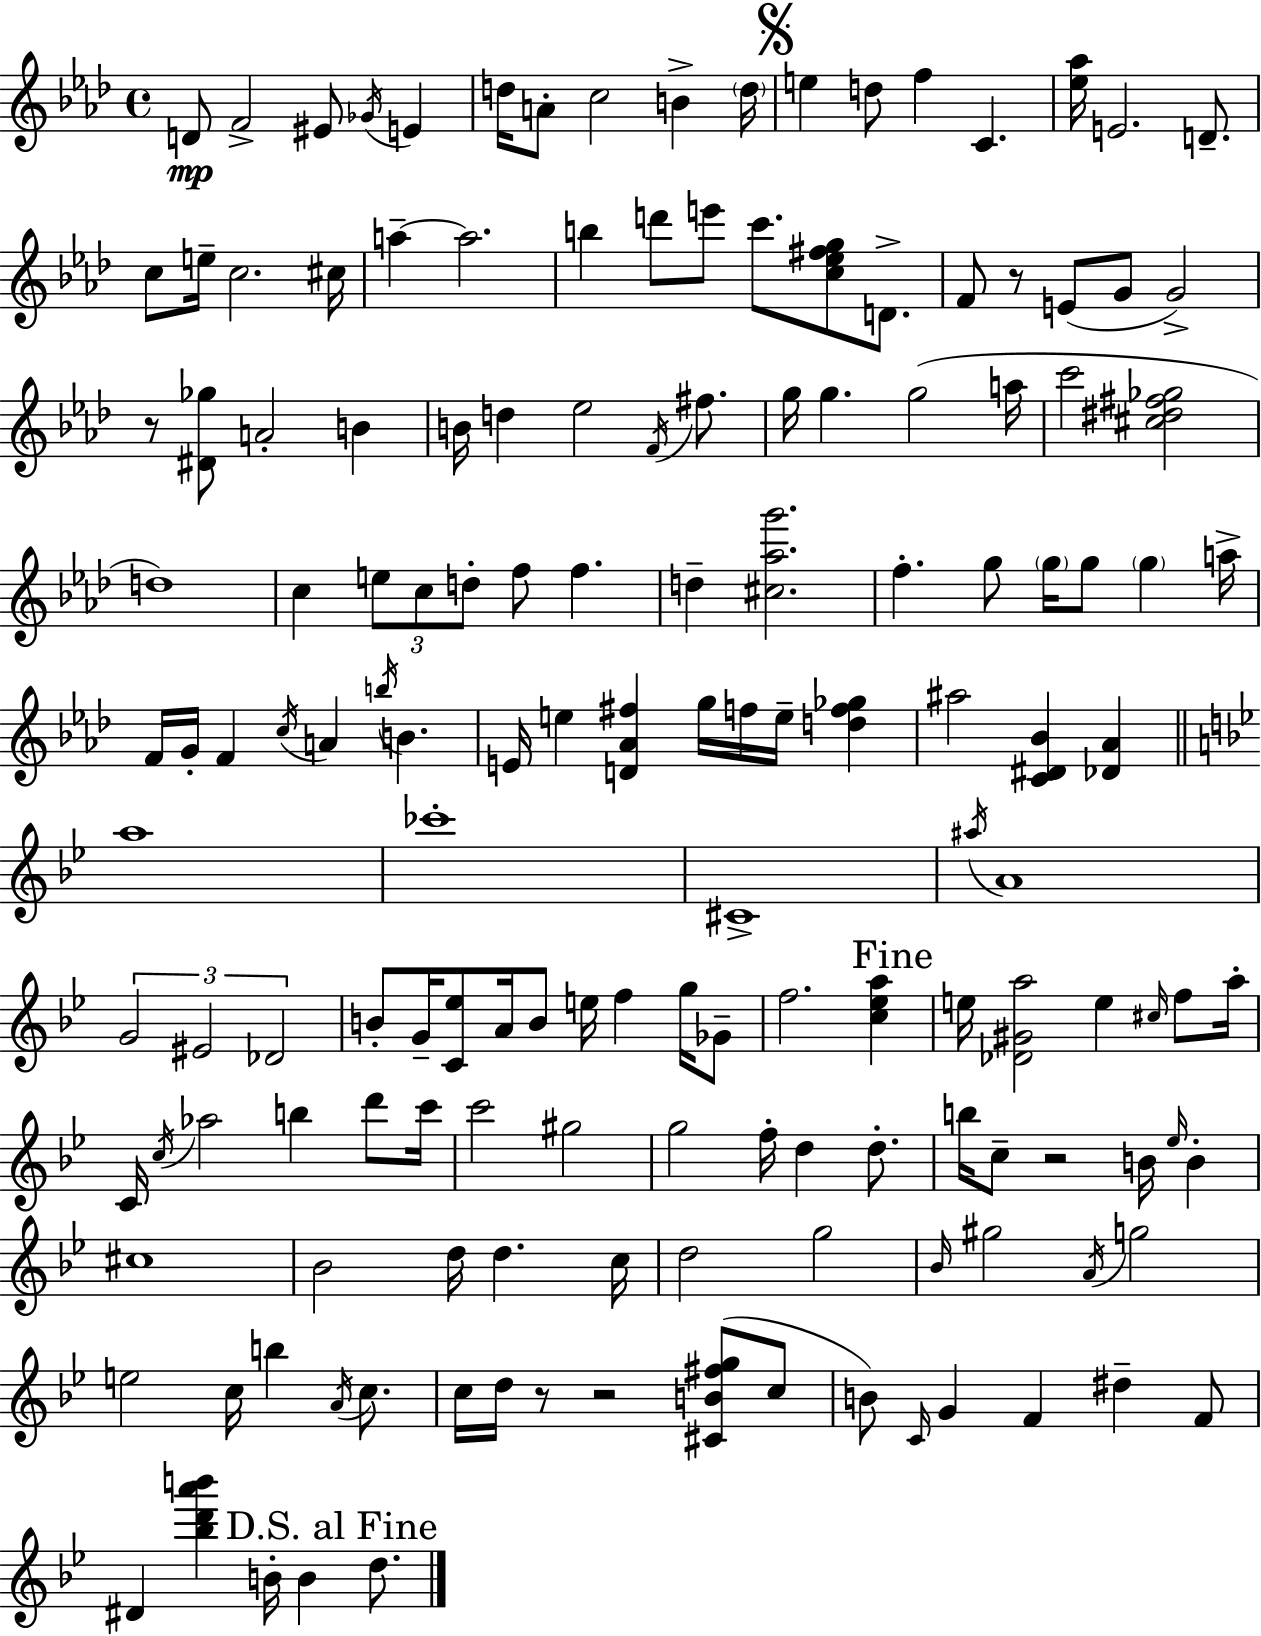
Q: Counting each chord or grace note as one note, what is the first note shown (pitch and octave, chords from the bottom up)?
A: D4